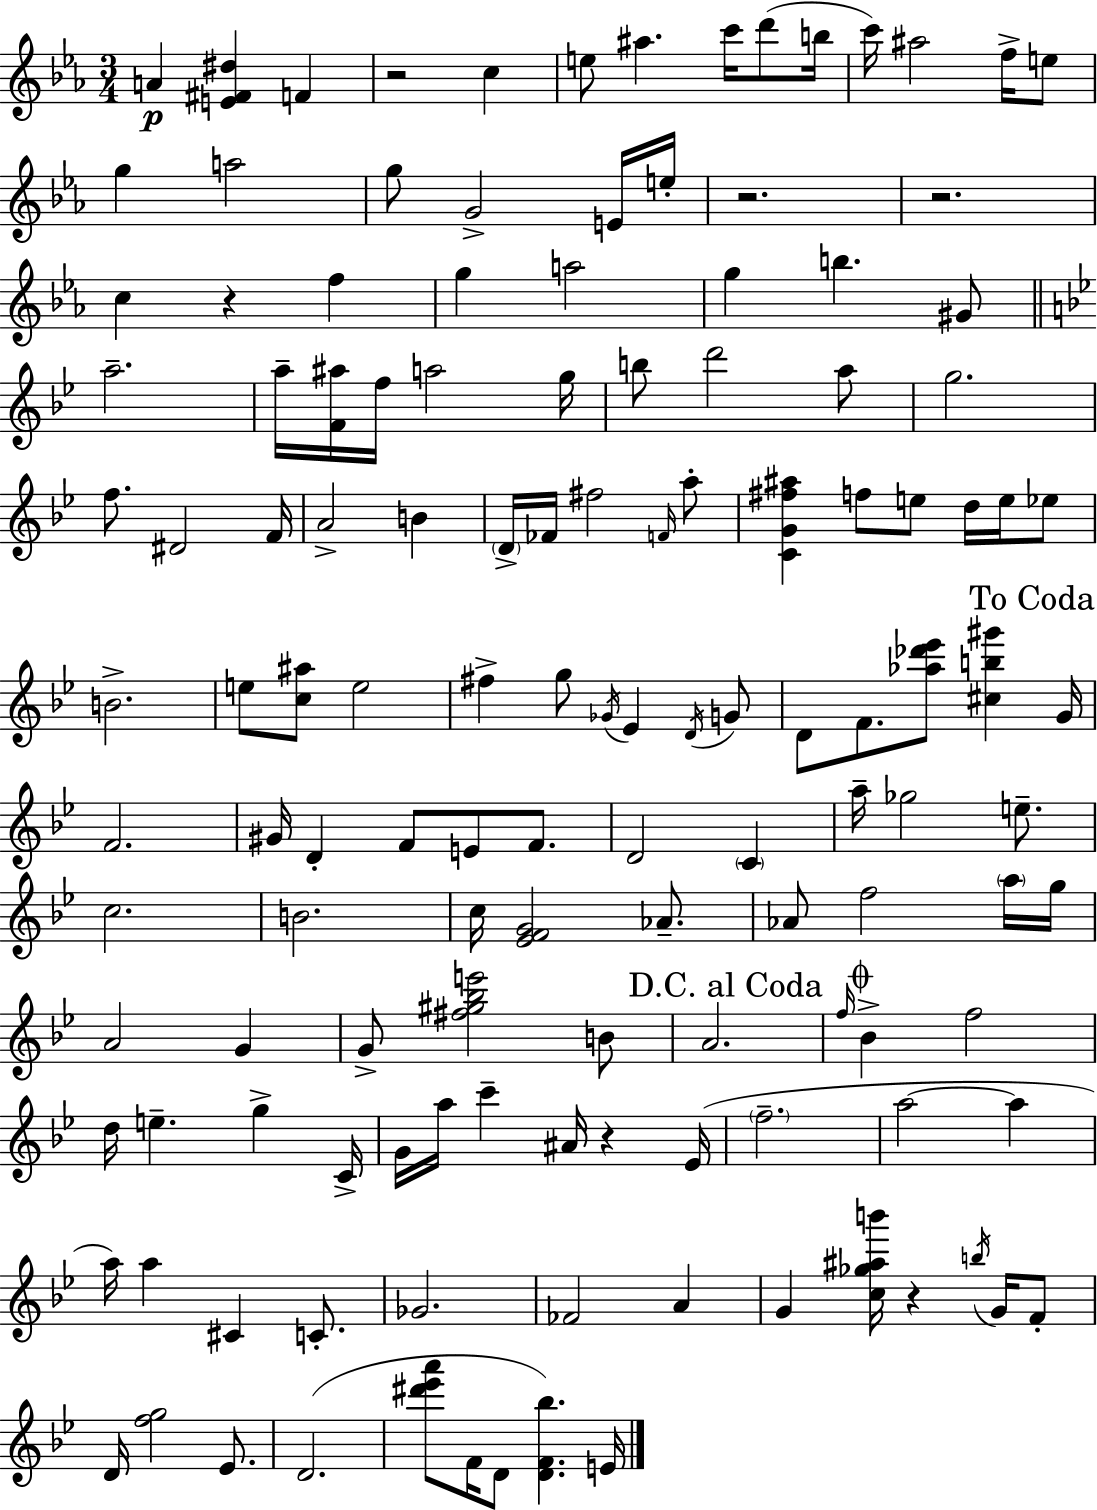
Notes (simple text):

A4/q [E4,F#4,D#5]/q F4/q R/h C5/q E5/e A#5/q. C6/s D6/e B5/s C6/s A#5/h F5/s E5/e G5/q A5/h G5/e G4/h E4/s E5/s R/h. R/h. C5/q R/q F5/q G5/q A5/h G5/q B5/q. G#4/e A5/h. A5/s [F4,A#5]/s F5/s A5/h G5/s B5/e D6/h A5/e G5/h. F5/e. D#4/h F4/s A4/h B4/q D4/s Fb4/s F#5/h {F4/s} A5/e [C4,G4,F#5,A#5]/q F5/e E5/e D5/s E5/s Eb5/e B4/h. E5/e [C5,A#5]/e E5/h F#5/q G5/e {Gb4/s} Eb4/q {D4/s} G4/e D4/e F4/e. [Ab5,Db6,Eb6]/e [C#5,B5,G#6]/q G4/s F4/h. G#4/s D4/q F4/e E4/e F4/e. D4/h C4/q A5/s Gb5/h E5/e. C5/h. B4/h. C5/s [Eb4,F4,G4]/h Ab4/e. Ab4/e F5/h A5/s G5/s A4/h G4/q G4/e [F#5,G#5,Bb5,E6]/h B4/e A4/h. {F5/s} Bb4/q F5/h D5/s E5/q. G5/q C4/s G4/s A5/s C6/q A#4/s R/q Eb4/s F5/h. A5/h A5/q A5/s A5/q C#4/q C4/e. Gb4/h. Fb4/h A4/q G4/q [C5,Gb5,A#5,B6]/s R/q {B5/s} G4/s F4/e D4/s [F5,G5]/h Eb4/e. D4/h. [D#6,Eb6,A6]/e F4/s D4/e [D4,F4,Bb5]/q. E4/s